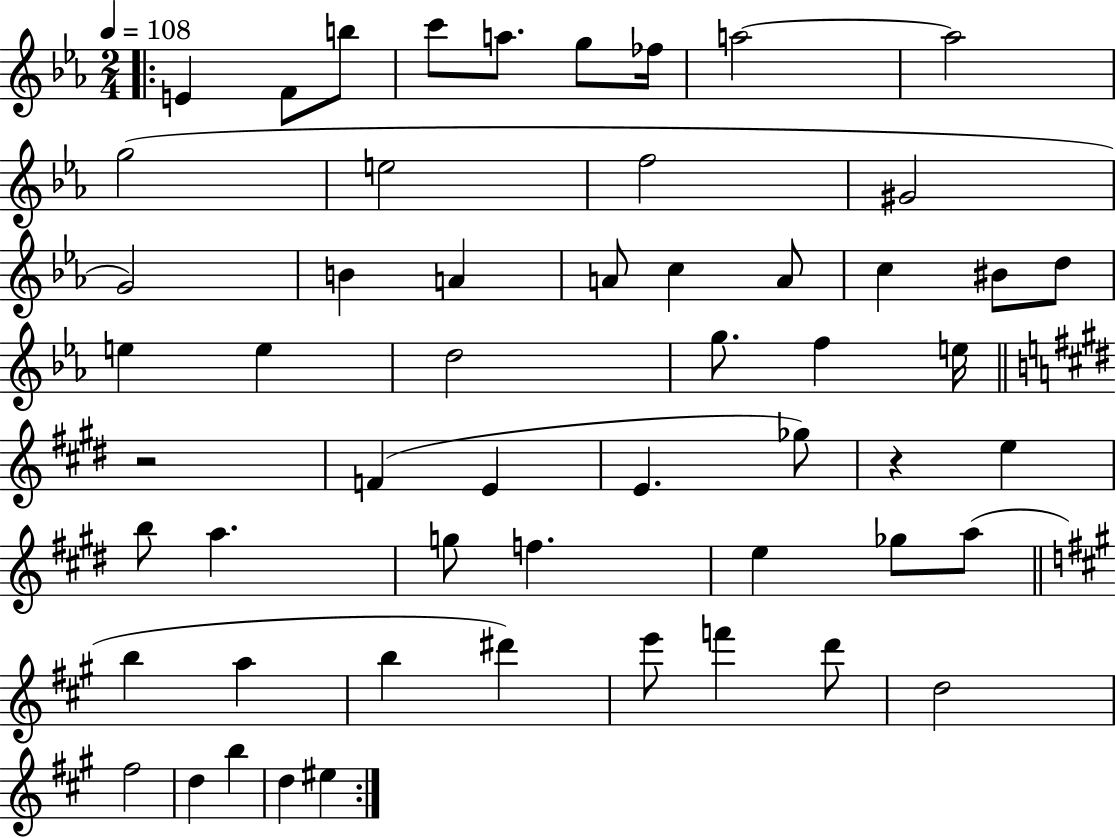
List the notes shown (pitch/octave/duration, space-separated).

E4/q F4/e B5/e C6/e A5/e. G5/e Fb5/s A5/h A5/h G5/h E5/h F5/h G#4/h G4/h B4/q A4/q A4/e C5/q A4/e C5/q B#4/e D5/e E5/q E5/q D5/h G5/e. F5/q E5/s R/h F4/q E4/q E4/q. Gb5/e R/q E5/q B5/e A5/q. G5/e F5/q. E5/q Gb5/e A5/e B5/q A5/q B5/q D#6/q E6/e F6/q D6/e D5/h F#5/h D5/q B5/q D5/q E#5/q